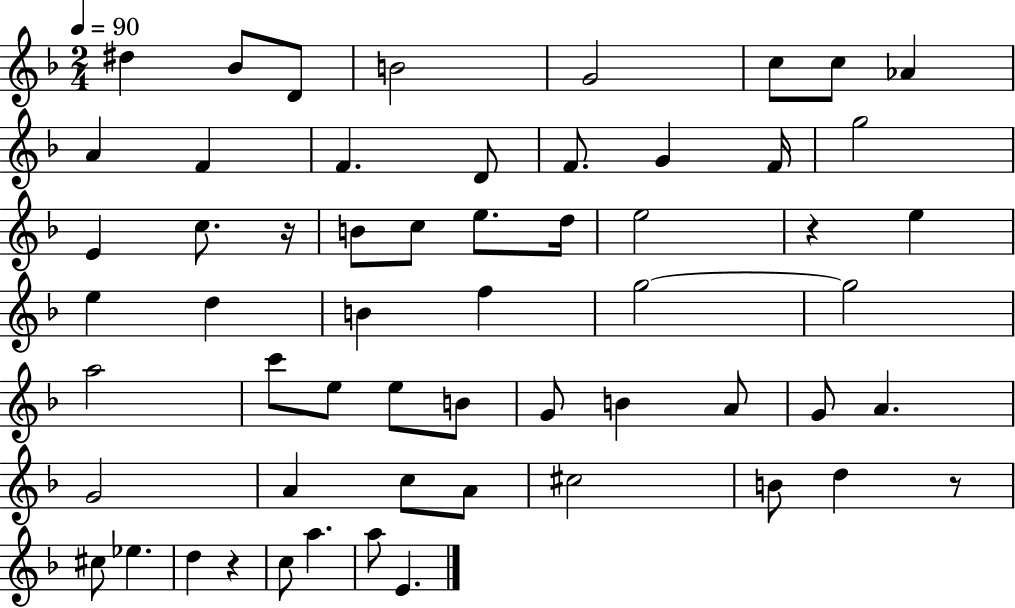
D#5/q Bb4/e D4/e B4/h G4/h C5/e C5/e Ab4/q A4/q F4/q F4/q. D4/e F4/e. G4/q F4/s G5/h E4/q C5/e. R/s B4/e C5/e E5/e. D5/s E5/h R/q E5/q E5/q D5/q B4/q F5/q G5/h G5/h A5/h C6/e E5/e E5/e B4/e G4/e B4/q A4/e G4/e A4/q. G4/h A4/q C5/e A4/e C#5/h B4/e D5/q R/e C#5/e Eb5/q. D5/q R/q C5/e A5/q. A5/e E4/q.